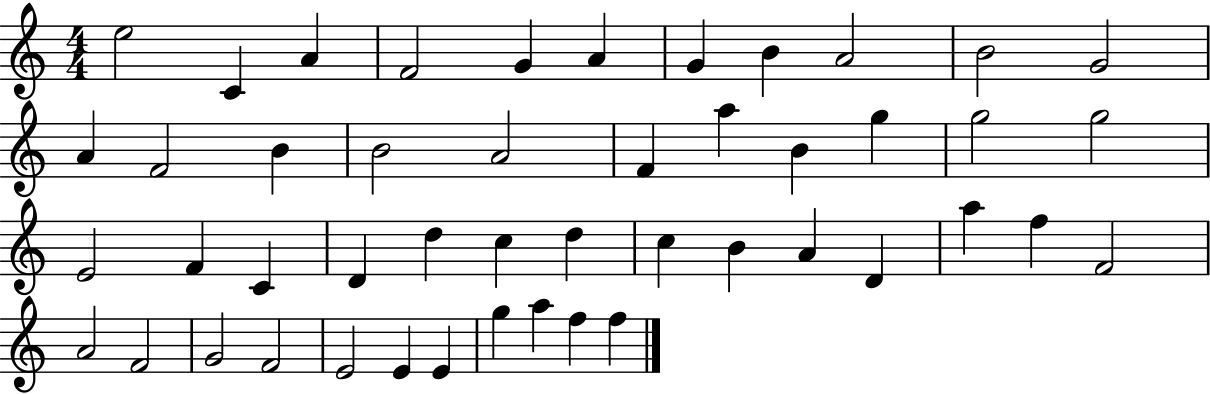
{
  \clef treble
  \numericTimeSignature
  \time 4/4
  \key c \major
  e''2 c'4 a'4 | f'2 g'4 a'4 | g'4 b'4 a'2 | b'2 g'2 | \break a'4 f'2 b'4 | b'2 a'2 | f'4 a''4 b'4 g''4 | g''2 g''2 | \break e'2 f'4 c'4 | d'4 d''4 c''4 d''4 | c''4 b'4 a'4 d'4 | a''4 f''4 f'2 | \break a'2 f'2 | g'2 f'2 | e'2 e'4 e'4 | g''4 a''4 f''4 f''4 | \break \bar "|."
}